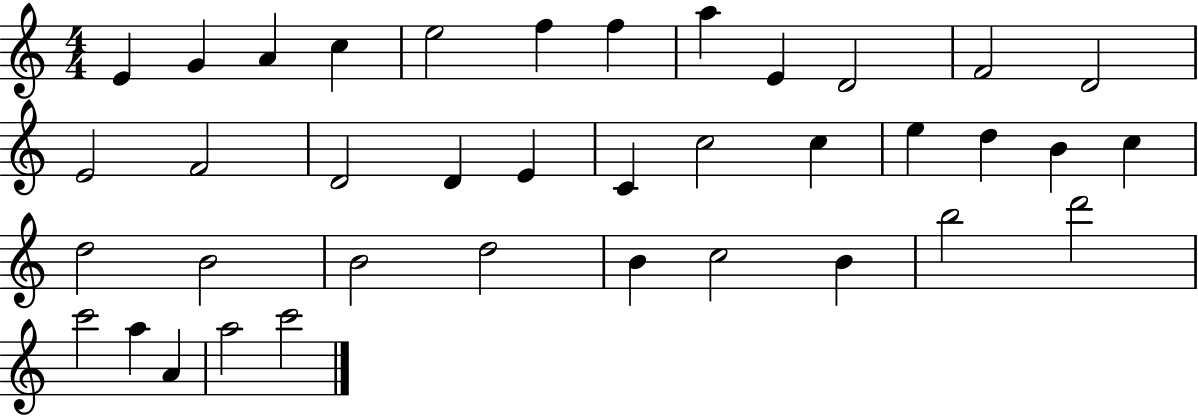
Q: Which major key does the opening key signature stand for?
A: C major